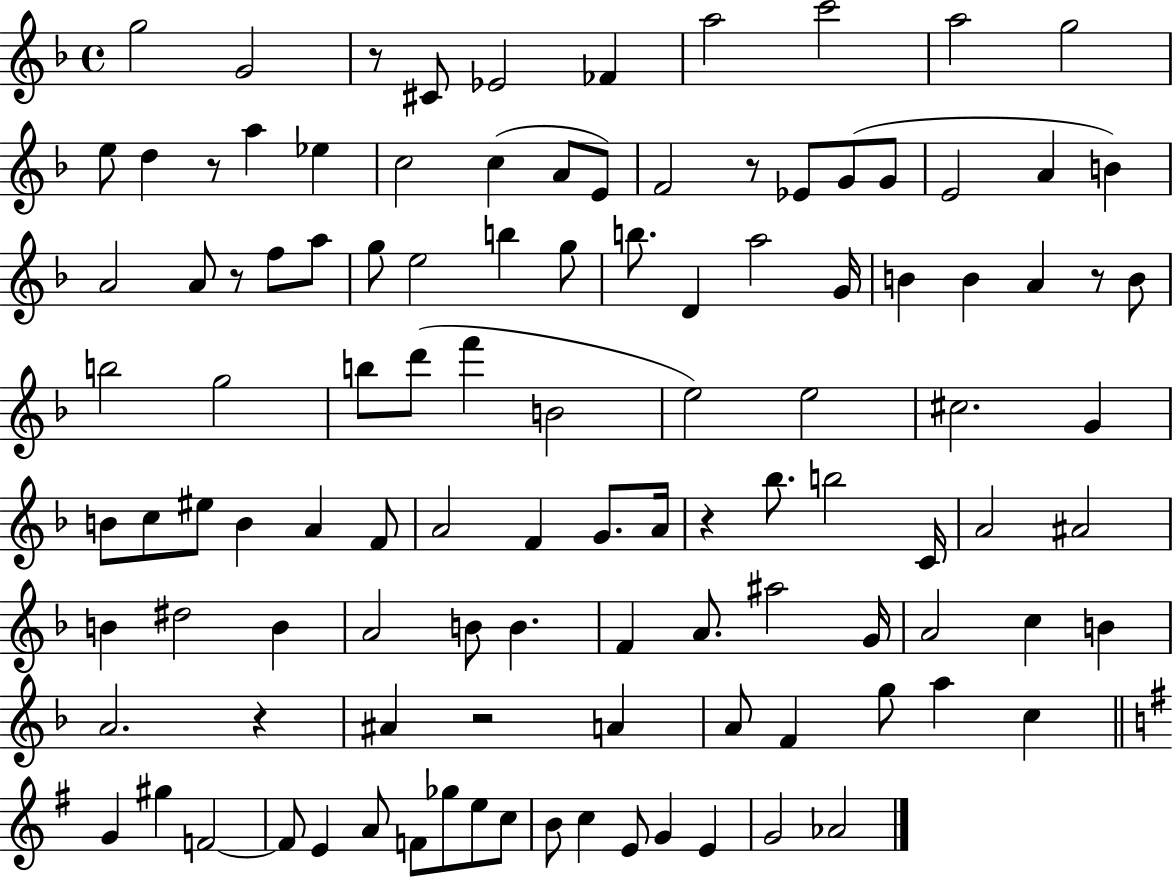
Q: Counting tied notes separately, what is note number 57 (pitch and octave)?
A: A4